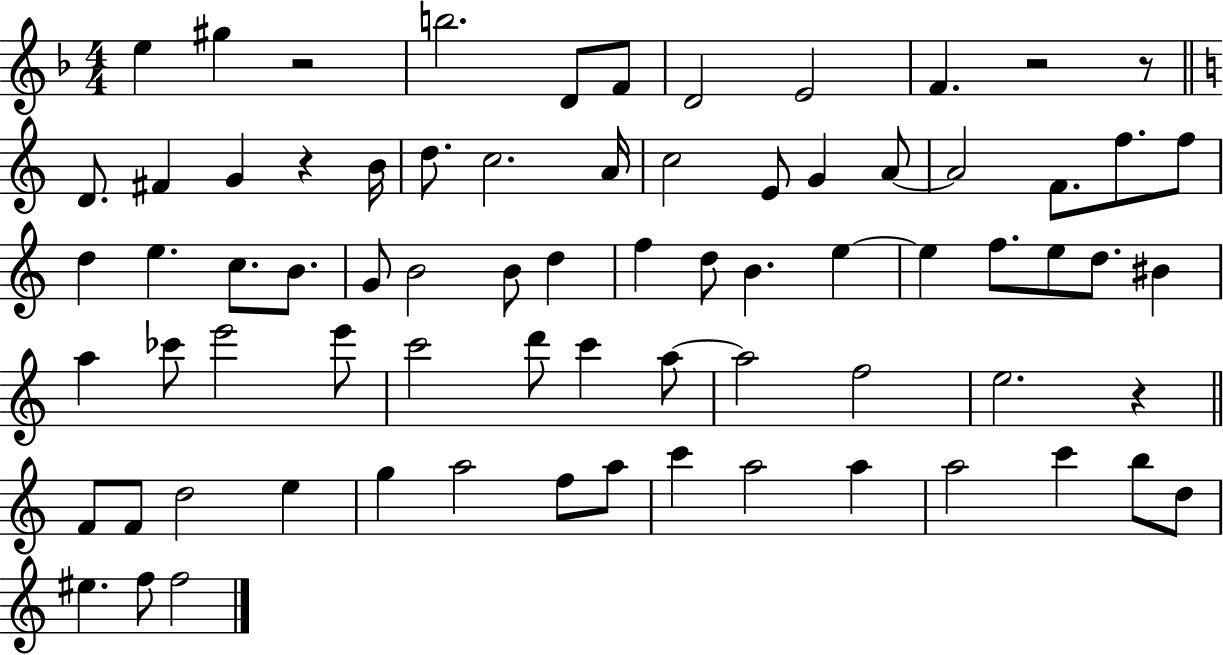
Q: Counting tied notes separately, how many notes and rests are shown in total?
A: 74